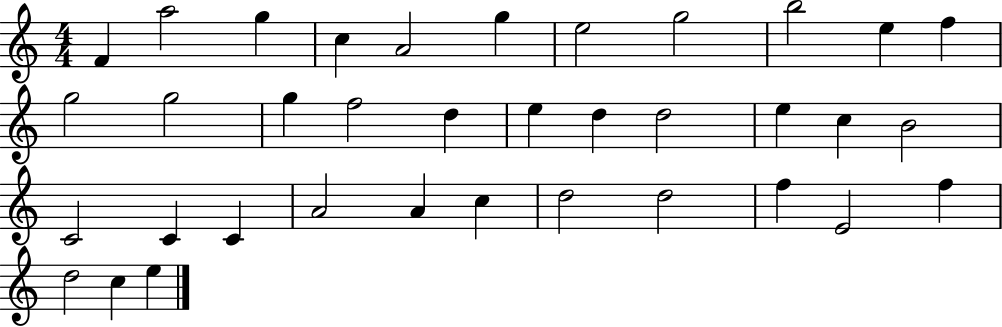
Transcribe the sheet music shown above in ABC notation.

X:1
T:
M:4/4
L:1/8
K:C
F2 a4 g2 | c2 A4 g2 | e4 g4 | b4 e2 f2 |
g4 g4 | g2 f4 d2 | e2 d2 d4 | e2 c2 B4 |
C4 C2 C2 | A4 A2 c2 | d4 d4 | f2 E4 f2 |
d4 c2 e2 |]